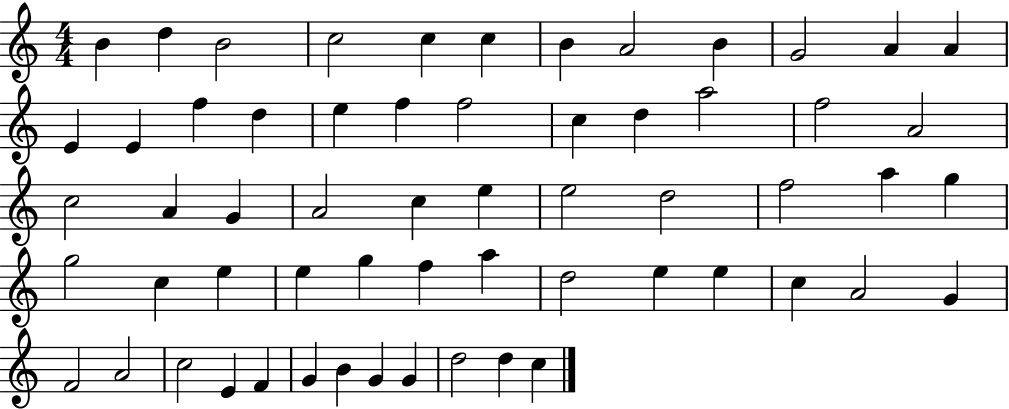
{
  \clef treble
  \numericTimeSignature
  \time 4/4
  \key c \major
  b'4 d''4 b'2 | c''2 c''4 c''4 | b'4 a'2 b'4 | g'2 a'4 a'4 | \break e'4 e'4 f''4 d''4 | e''4 f''4 f''2 | c''4 d''4 a''2 | f''2 a'2 | \break c''2 a'4 g'4 | a'2 c''4 e''4 | e''2 d''2 | f''2 a''4 g''4 | \break g''2 c''4 e''4 | e''4 g''4 f''4 a''4 | d''2 e''4 e''4 | c''4 a'2 g'4 | \break f'2 a'2 | c''2 e'4 f'4 | g'4 b'4 g'4 g'4 | d''2 d''4 c''4 | \break \bar "|."
}